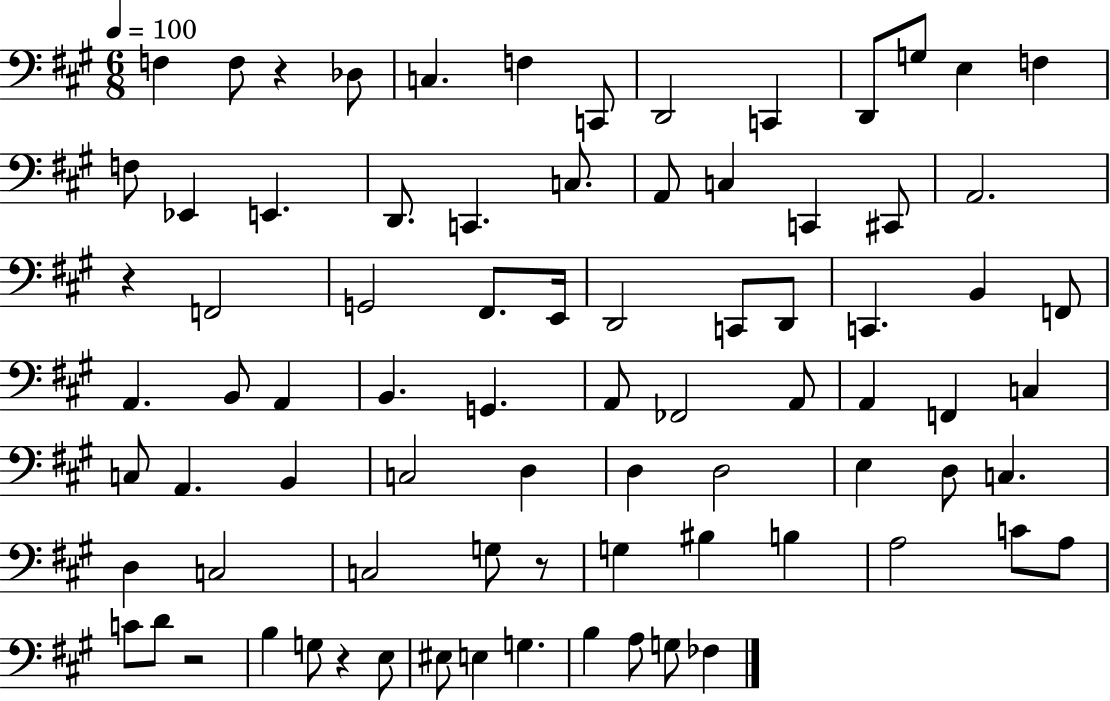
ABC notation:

X:1
T:
M:6/8
L:1/8
Q:1/4=100
K:A clef=bass
=F,2 =F, z2 _D, | =C,3 =F,2 =C,, | D,,4 =C,,2 | D,, =G, E,2 =F,2 |
=F, _E,,2 =E,,3 | D,,3/2 =C,,3 =C,3/2 | A,, =C,2 =C,,2 ^C,, | A,,6 |
z2 =F,,4 | =G,,4 F,,3/2 E,,/2 | D,,4 =C,, D,, | =C,,3 B,,2 =F,, |
A,,3 B,, A,,2 | B,,3 =G,,3 | A,, _F,,4 A,, | A,,2 =F,,2 =C,2 |
=C, A,,3 B,,2 | =C,4 D,2 | D,2 D,4 | E,2 D, =C,3 |
D,2 =C,4 | =C,4 =G, z | =G,2 ^B,2 =B,2 | A,4 =C A, |
=C D z4 | B,2 =G, z2 E, | ^E, =E,2 =G,3 | B,2 A, =G, _F,2 |]